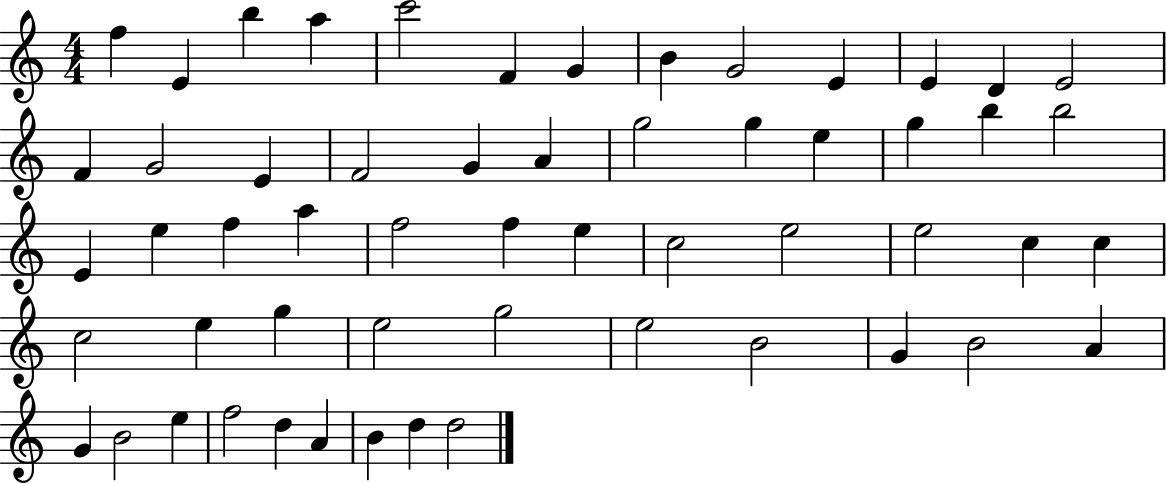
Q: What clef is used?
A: treble